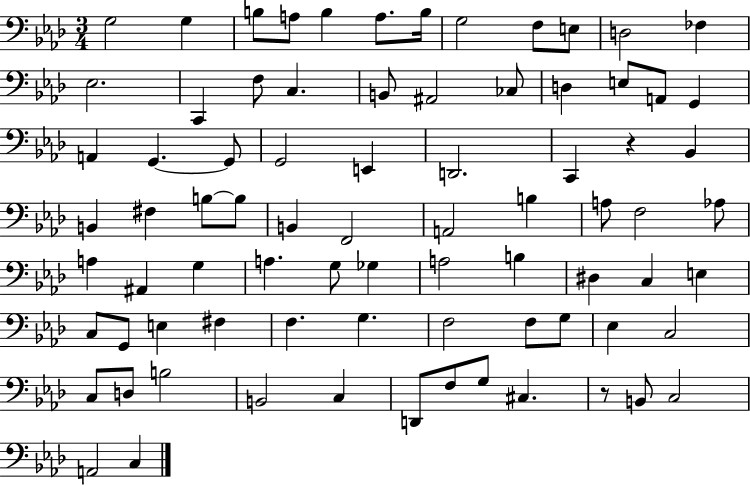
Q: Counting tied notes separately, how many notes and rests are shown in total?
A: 79